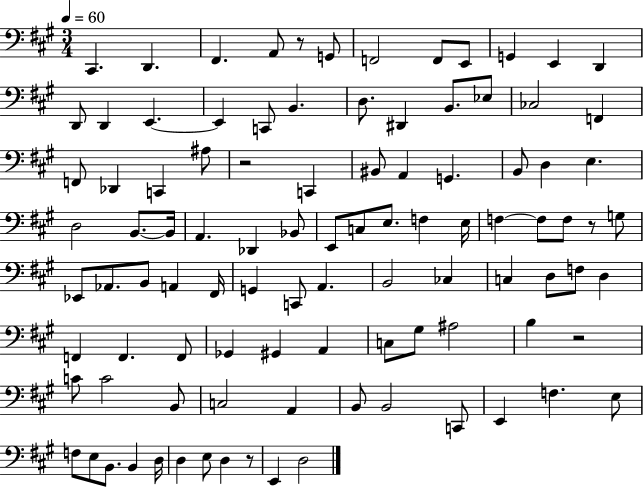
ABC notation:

X:1
T:
M:3/4
L:1/8
Q:1/4=60
K:A clef=bass
C,,3 D,,3 | F,,3 A,, z =G,, | =F,,4 =F,, E,, | =G,,2 E,,2 D,,2 |
D,, D,,2 E,,3- | E,,2 =C,, B,,3 | D,3/2 ^D,,2 B,,3/2 _E, | _C,4 =F,,2 |
=F,, _D,,2 =C,,2 ^A, | z4 =C,,2 | ^B,, A,,2 =G,,3 | B,, D,2 E,3 |
D,4 B,,3/2- B,,/2 | A,,3 _D,,2 _B,, | E,, =C, E,3/2 =F,2 E,/2 | =F,2- =F, =F, z =G, |
_E,, _A,,3/2 B,, =A,,2 F,,/2 | =G,,2 =C,, A,,3 | B,,4 _C,2 | =C,2 D, =F, D,2 |
=F,,2 =F,,3 =F,, | _G,,2 ^G,,2 A,,2 | =C, G, ^A,4 | B,2 z4 |
=C =C4 B,, | =C,4 A,,2 | B,, B,,4 =C,, | E,,2 =F,3 E, |
=F, E, B,,3/2 B,,2 D,/2 | D,2 E, D,2 z | E,,2 D,4 |]